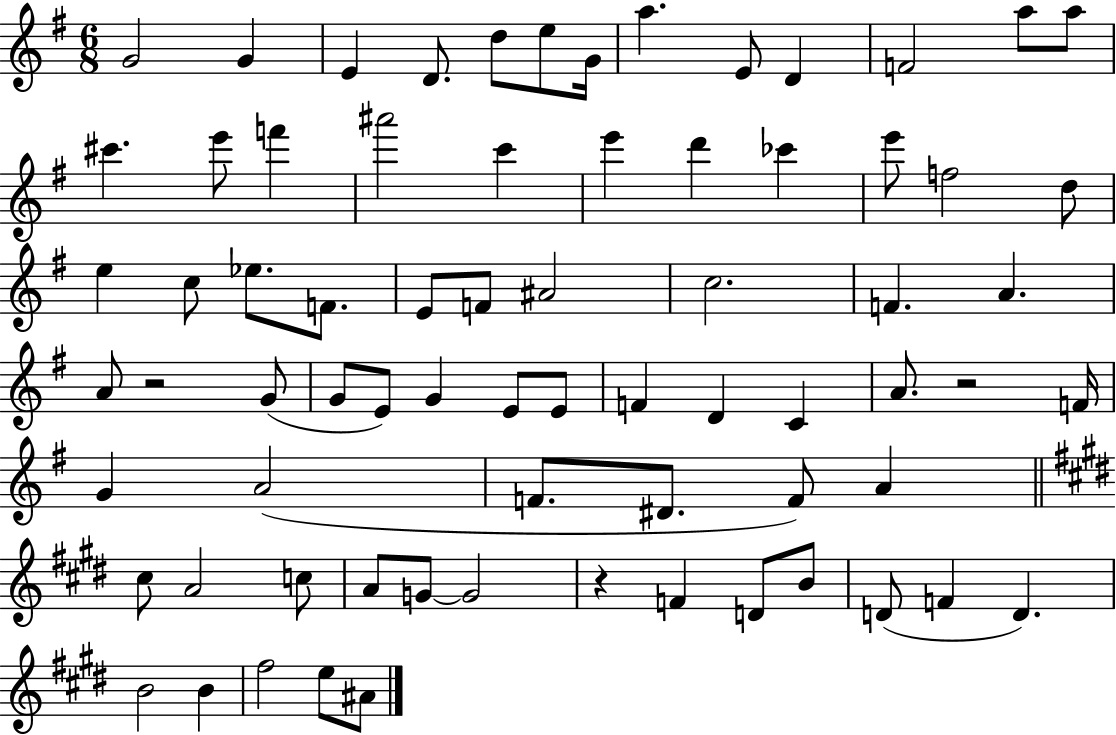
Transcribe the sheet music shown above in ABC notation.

X:1
T:
M:6/8
L:1/8
K:G
G4 G2 | E2 D3/2 d e G/2 | a3 E D2 | =F4 a a |
^c'3 e' =f'2 | ^a'4 c'2 | e'2 d'2 _c'2 | e' =f4 d |
e2 c _e3/2 =F3/2 | E =F ^A4 | c6 | =F3 A3 |
A z4 (G | G E) G2 E E | =F2 D2 C2 | A3/2 z4 =F/2 |
G2 (A4 | =F3/2 ^D3/2 =F) A2 ||
K:E
c A4 =c | A =G- =G4 | z2 =F2 =D B | (=D =F2 =D3) |
B4 B2 | f4 e ^A |]